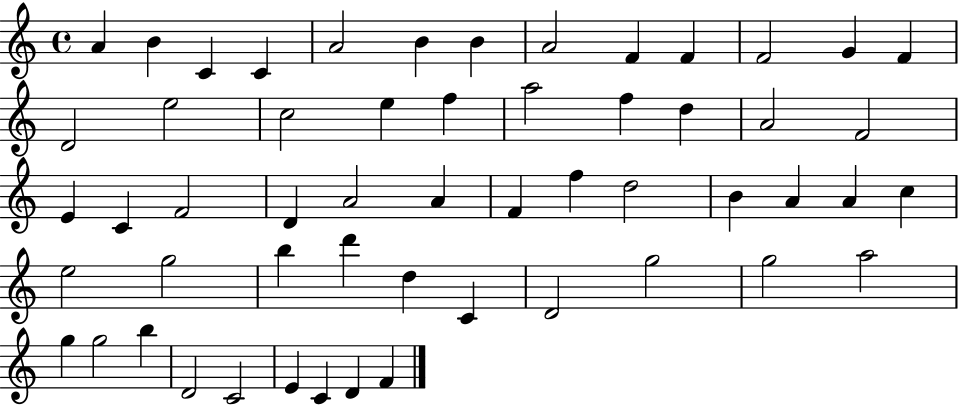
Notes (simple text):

A4/q B4/q C4/q C4/q A4/h B4/q B4/q A4/h F4/q F4/q F4/h G4/q F4/q D4/h E5/h C5/h E5/q F5/q A5/h F5/q D5/q A4/h F4/h E4/q C4/q F4/h D4/q A4/h A4/q F4/q F5/q D5/h B4/q A4/q A4/q C5/q E5/h G5/h B5/q D6/q D5/q C4/q D4/h G5/h G5/h A5/h G5/q G5/h B5/q D4/h C4/h E4/q C4/q D4/q F4/q